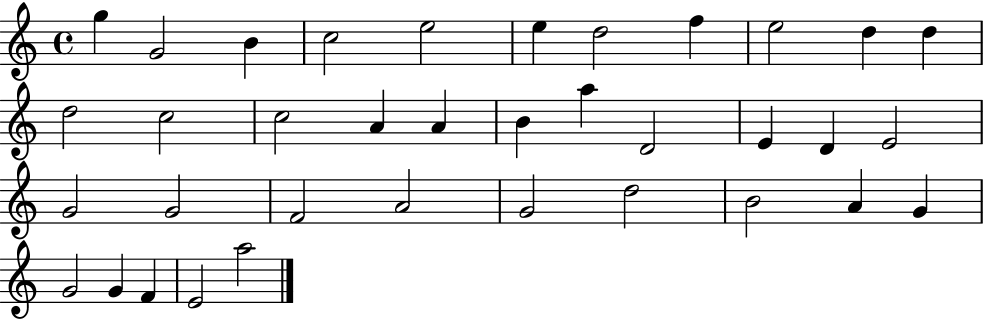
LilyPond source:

{
  \clef treble
  \time 4/4
  \defaultTimeSignature
  \key c \major
  g''4 g'2 b'4 | c''2 e''2 | e''4 d''2 f''4 | e''2 d''4 d''4 | \break d''2 c''2 | c''2 a'4 a'4 | b'4 a''4 d'2 | e'4 d'4 e'2 | \break g'2 g'2 | f'2 a'2 | g'2 d''2 | b'2 a'4 g'4 | \break g'2 g'4 f'4 | e'2 a''2 | \bar "|."
}